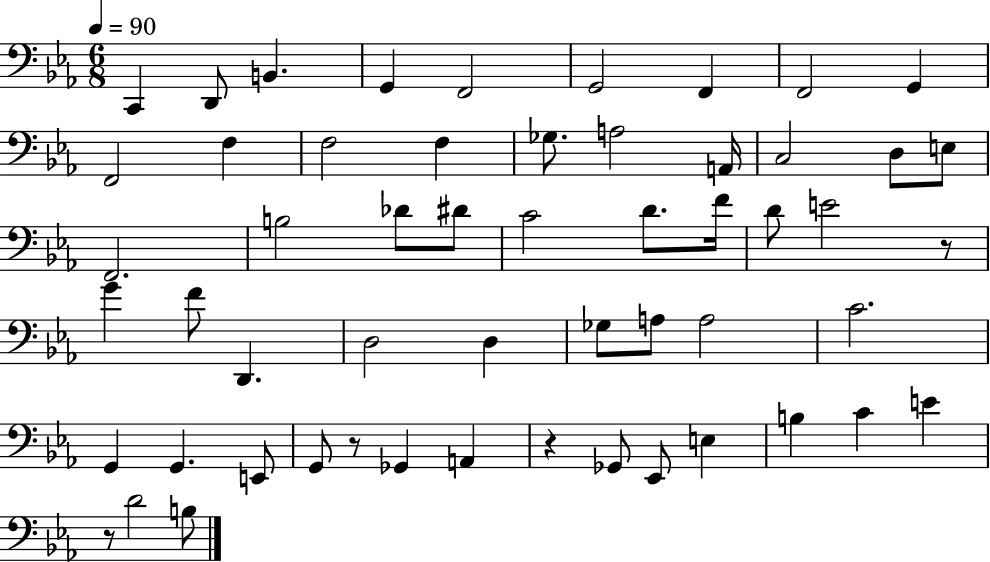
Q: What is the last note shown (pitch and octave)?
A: B3